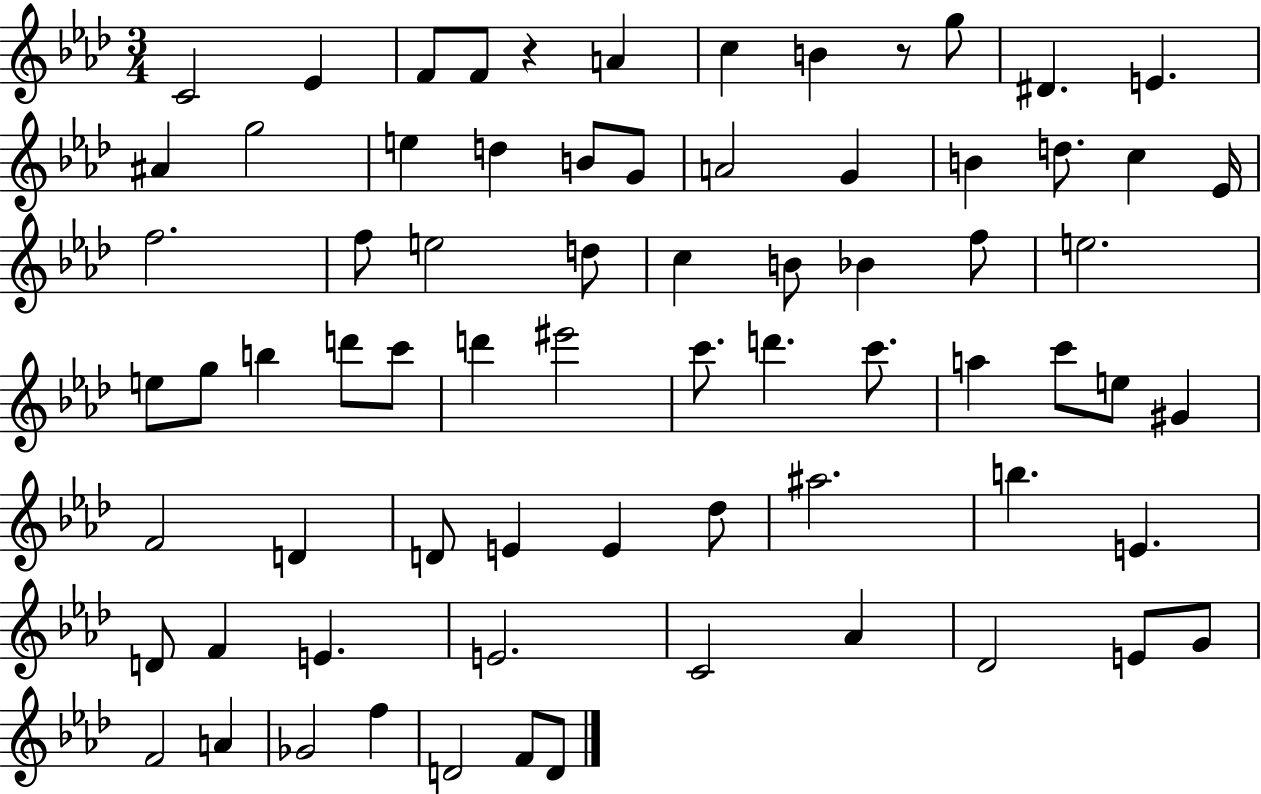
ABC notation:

X:1
T:
M:3/4
L:1/8
K:Ab
C4 E2 | F F z2 =A2 | c2 =B2 z g | ^D3 =E3 |
^A2 g4 | =e2 =d2 =B G | =A4 G2 | =B2 =d3/2 c2 E/2 |
f6 | f =e4 =d | c2 =B _B2 f | =e6 |
=e g =b2 =d' c' | =d'2 ^e'4 | c'3/2 =d'3 c'3/2 | =a2 c' =e ^G2 |
F4 =D2 | =D =E2 =E2 _d | ^a6 | =b3 =E3 |
=D F2 =E3 | =E6 | C4 A2 | D4 =E G |
F4 =A2 | _G4 f2 | =D4 F =D |]